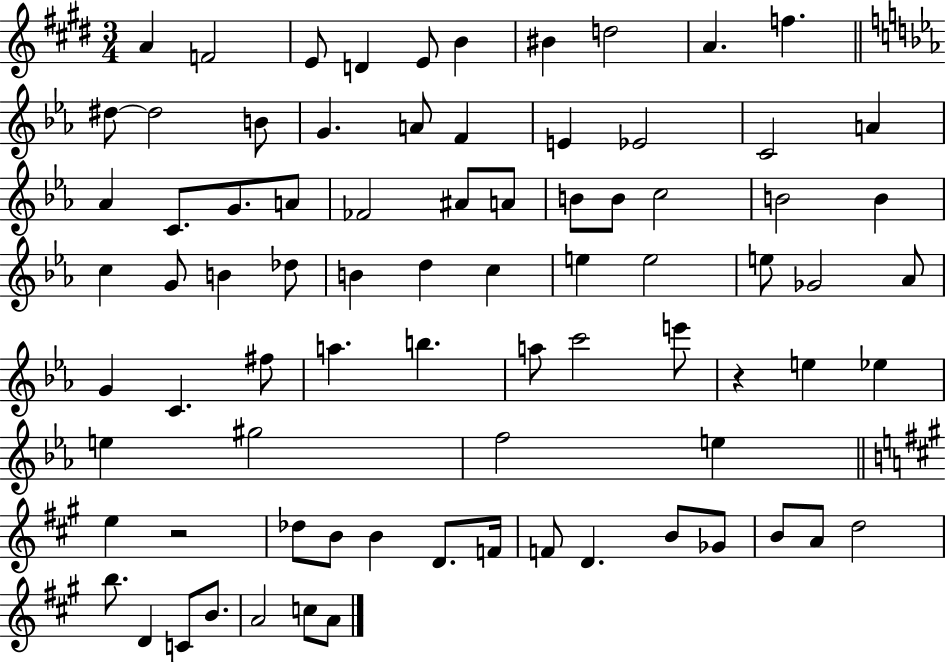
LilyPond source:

{
  \clef treble
  \numericTimeSignature
  \time 3/4
  \key e \major
  a'4 f'2 | e'8 d'4 e'8 b'4 | bis'4 d''2 | a'4. f''4. | \break \bar "||" \break \key ees \major dis''8~ dis''2 b'8 | g'4. a'8 f'4 | e'4 ees'2 | c'2 a'4 | \break aes'4 c'8. g'8. a'8 | fes'2 ais'8 a'8 | b'8 b'8 c''2 | b'2 b'4 | \break c''4 g'8 b'4 des''8 | b'4 d''4 c''4 | e''4 e''2 | e''8 ges'2 aes'8 | \break g'4 c'4. fis''8 | a''4. b''4. | a''8 c'''2 e'''8 | r4 e''4 ees''4 | \break e''4 gis''2 | f''2 e''4 | \bar "||" \break \key a \major e''4 r2 | des''8 b'8 b'4 d'8. f'16 | f'8 d'4. b'8 ges'8 | b'8 a'8 d''2 | \break b''8. d'4 c'8 b'8. | a'2 c''8 a'8 | \bar "|."
}